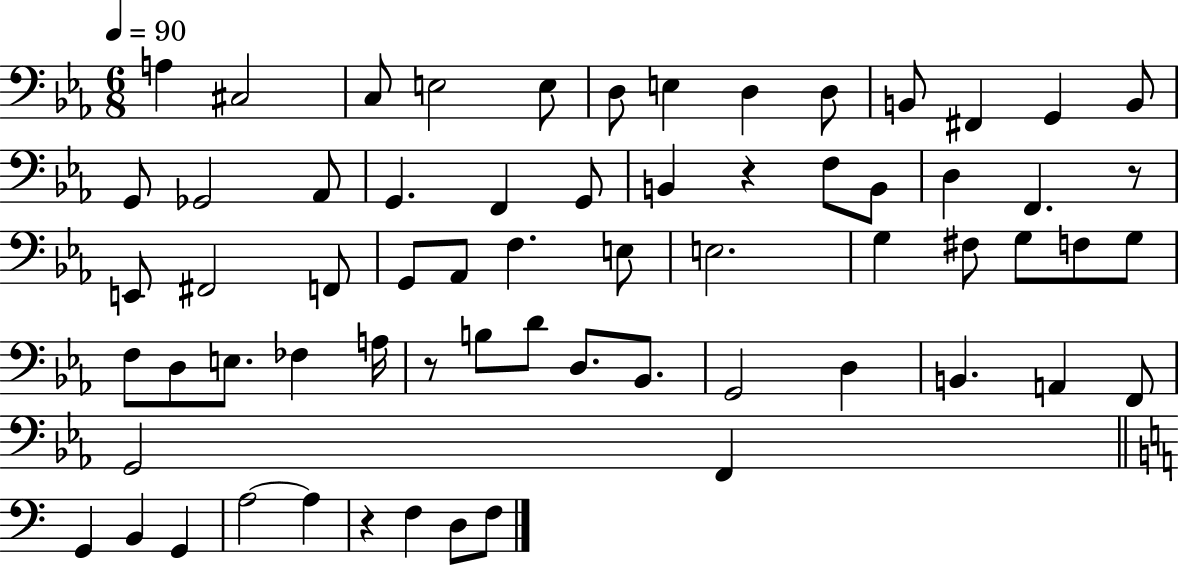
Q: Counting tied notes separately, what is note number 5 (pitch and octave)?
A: E3